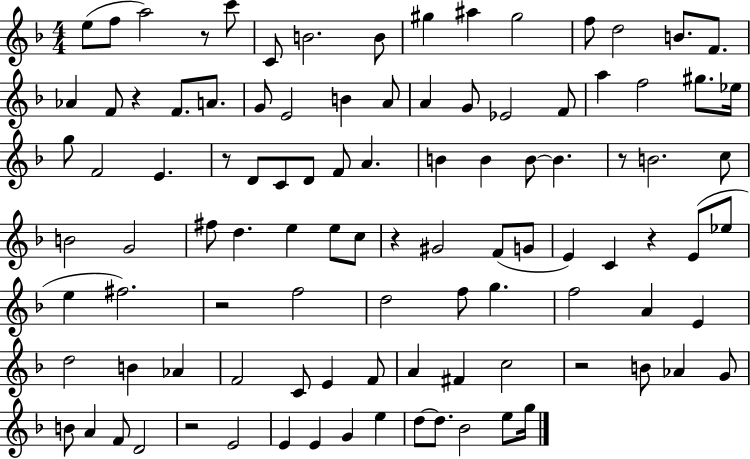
E5/e F5/e A5/h R/e C6/e C4/e B4/h. B4/e G#5/q A#5/q G#5/h F5/e D5/h B4/e. F4/e. Ab4/q F4/e R/q F4/e. A4/e. G4/e E4/h B4/q A4/e A4/q G4/e Eb4/h F4/e A5/q F5/h G#5/e. Eb5/s G5/e F4/h E4/q. R/e D4/e C4/e D4/e F4/e A4/q. B4/q B4/q B4/e B4/q. R/e B4/h. C5/e B4/h G4/h F#5/e D5/q. E5/q E5/e C5/e R/q G#4/h F4/e G4/e E4/q C4/q R/q E4/e Eb5/e E5/q F#5/h. R/h F5/h D5/h F5/e G5/q. F5/h A4/q E4/q D5/h B4/q Ab4/q F4/h C4/e E4/q F4/e A4/q F#4/q C5/h R/h B4/e Ab4/q G4/e B4/e A4/q F4/e D4/h R/h E4/h E4/q E4/q G4/q E5/q D5/e D5/e. Bb4/h E5/e G5/s